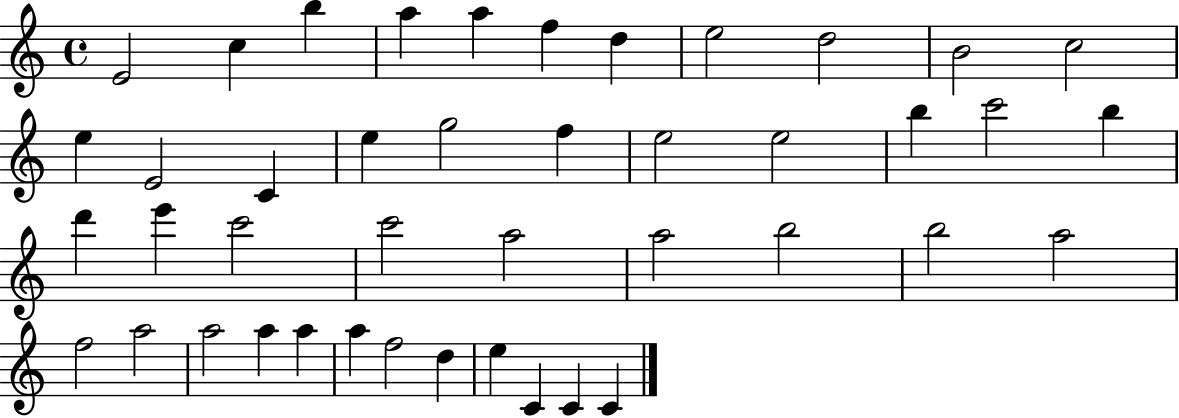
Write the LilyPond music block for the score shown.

{
  \clef treble
  \time 4/4
  \defaultTimeSignature
  \key c \major
  e'2 c''4 b''4 | a''4 a''4 f''4 d''4 | e''2 d''2 | b'2 c''2 | \break e''4 e'2 c'4 | e''4 g''2 f''4 | e''2 e''2 | b''4 c'''2 b''4 | \break d'''4 e'''4 c'''2 | c'''2 a''2 | a''2 b''2 | b''2 a''2 | \break f''2 a''2 | a''2 a''4 a''4 | a''4 f''2 d''4 | e''4 c'4 c'4 c'4 | \break \bar "|."
}